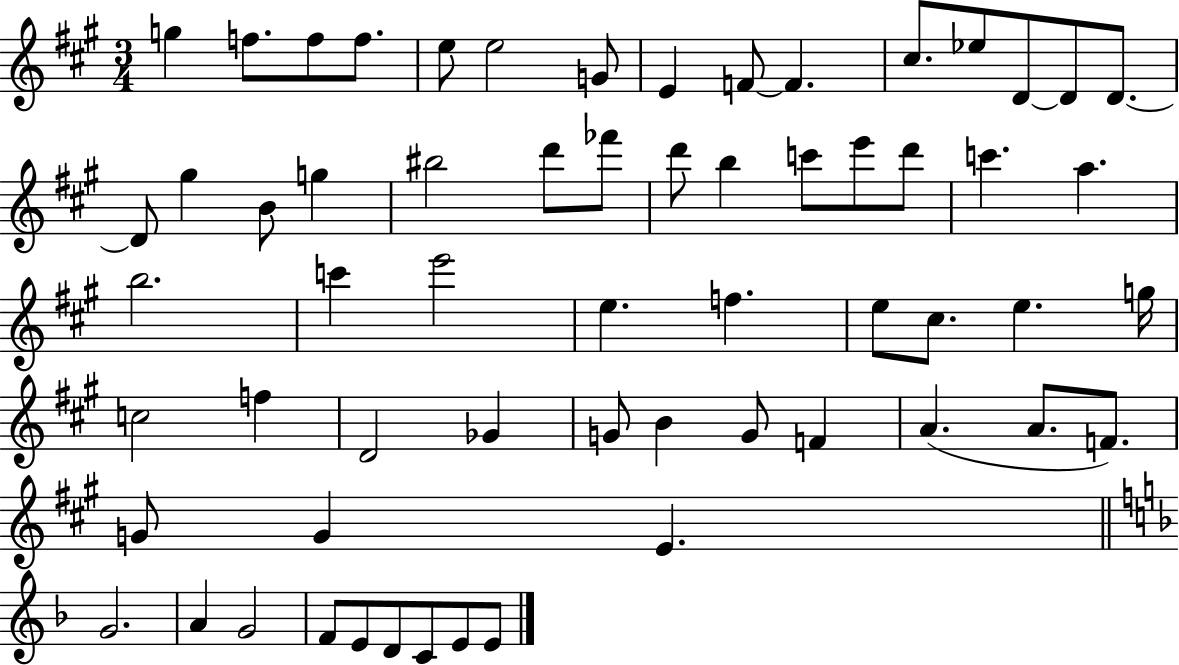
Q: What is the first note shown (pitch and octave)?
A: G5